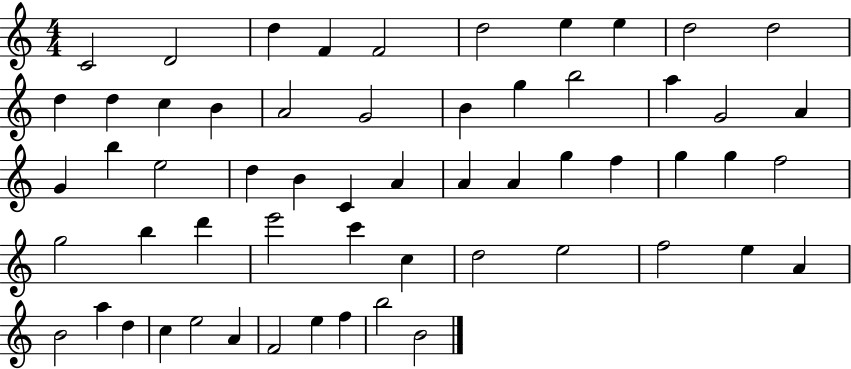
X:1
T:
M:4/4
L:1/8
K:C
C4 D4 | d2 F2 F4 | d4 e2 e2 | d4 d4 |
d2 d2 c2 B2 | A4 G4 | B2 g2 b4 | a2 G4 A2 |
G2 b2 e4 | d2 B2 C2 A2 | A2 A2 g2 f2 | g2 g2 f4 |
g4 b2 d'2 | e'4 c'2 c2 | d4 e4 | f4 e2 A2 |
B4 a2 d2 | c2 e4 A2 | F4 e2 f2 | b4 B4 |]